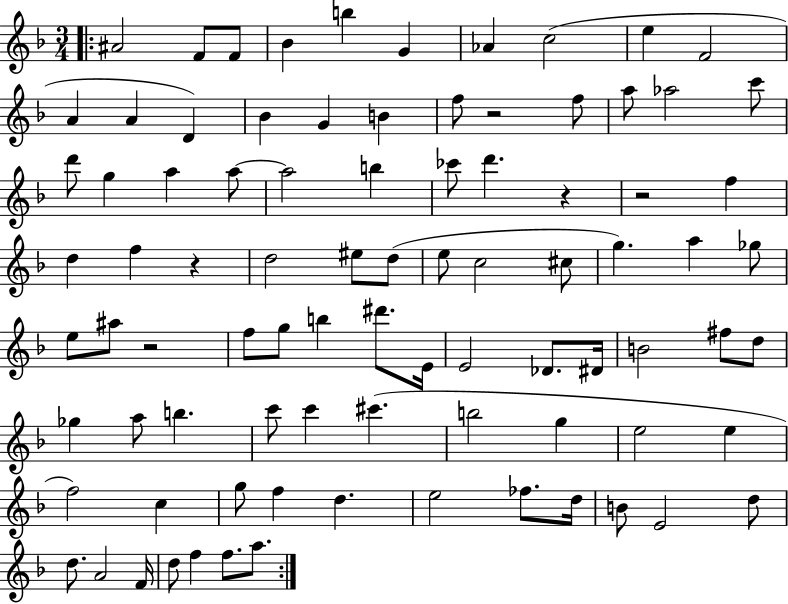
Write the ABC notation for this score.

X:1
T:
M:3/4
L:1/8
K:F
|: ^A4 F F | B2 =b2 G2 | _A2 (c4 | e2 F4 |
A2 A2 D2) | B2 G2 =B2 | f z4 f | a _a4 c' |
d' g2 a2 a- | a4 =b2 | _c' d'3 z2 | z4 f2 |
d2 f2 z2 | d4 ^e (d | e c4 ^c | g3) a2 _g |
e ^a z4 | f g =b2 ^d'3/2 E/2 | E4 _D3/2 ^D/2 | =B4 ^f d |
_g2 a =b3 | c' c'2 (^c'3 | =b4 g2 | e4 e2 |
f4) c2 | g f2 d3 | e4 _f3/2 d/2 | =B E4 d |
d3/2 A4 F/2 | d f2 f3/2 a3/2 :|